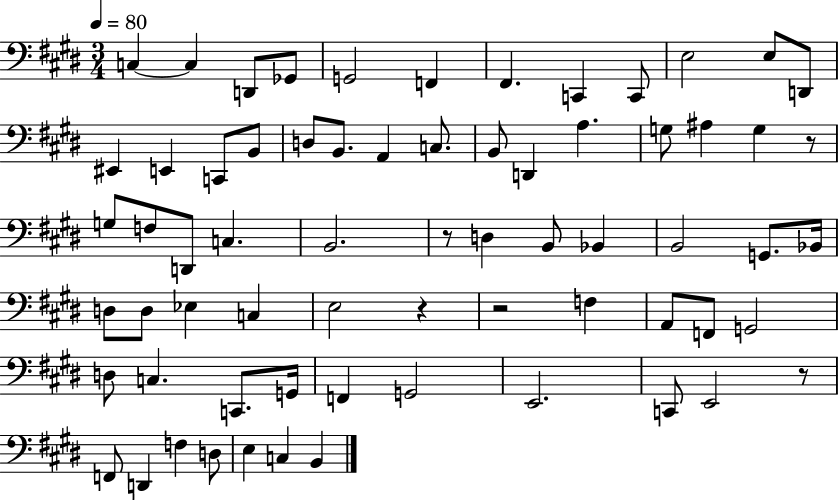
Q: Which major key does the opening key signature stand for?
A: E major